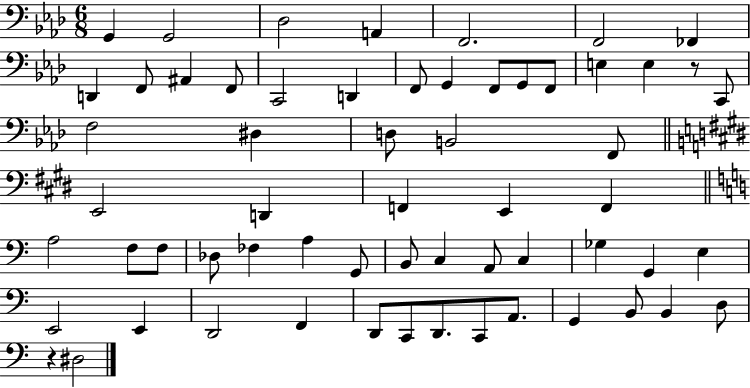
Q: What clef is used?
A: bass